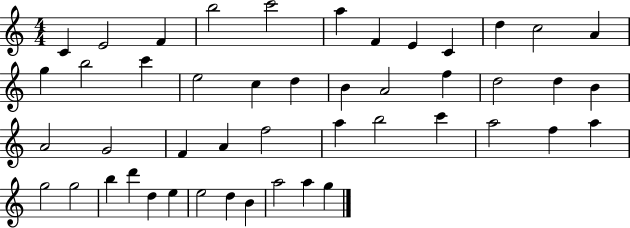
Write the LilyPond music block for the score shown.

{
  \clef treble
  \numericTimeSignature
  \time 4/4
  \key c \major
  c'4 e'2 f'4 | b''2 c'''2 | a''4 f'4 e'4 c'4 | d''4 c''2 a'4 | \break g''4 b''2 c'''4 | e''2 c''4 d''4 | b'4 a'2 f''4 | d''2 d''4 b'4 | \break a'2 g'2 | f'4 a'4 f''2 | a''4 b''2 c'''4 | a''2 f''4 a''4 | \break g''2 g''2 | b''4 d'''4 d''4 e''4 | e''2 d''4 b'4 | a''2 a''4 g''4 | \break \bar "|."
}